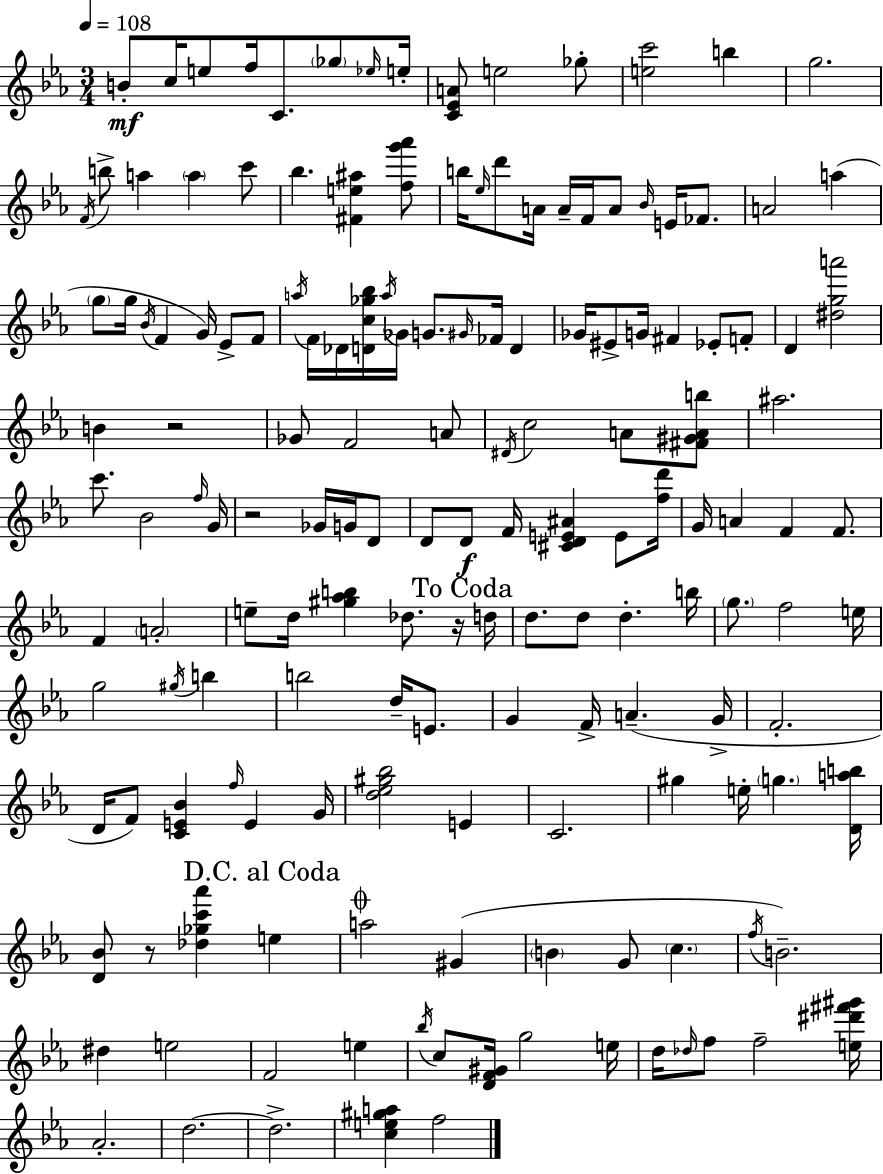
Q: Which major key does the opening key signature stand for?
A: Eb major